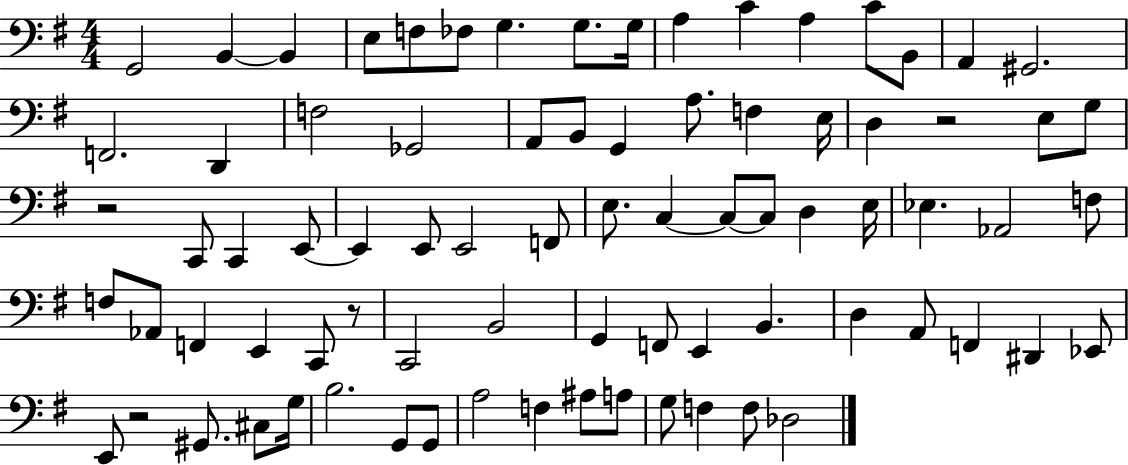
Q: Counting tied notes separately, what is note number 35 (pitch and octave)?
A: E2